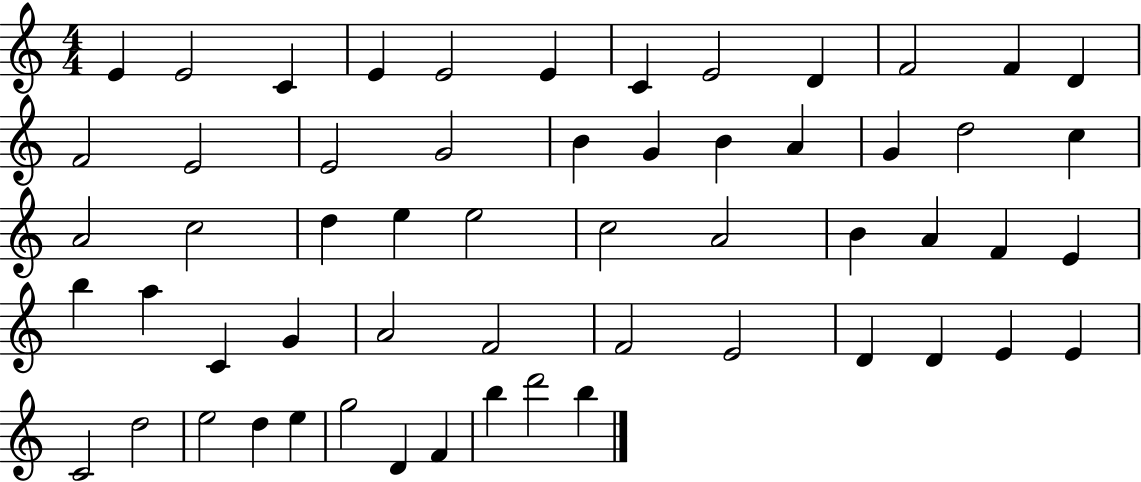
E4/q E4/h C4/q E4/q E4/h E4/q C4/q E4/h D4/q F4/h F4/q D4/q F4/h E4/h E4/h G4/h B4/q G4/q B4/q A4/q G4/q D5/h C5/q A4/h C5/h D5/q E5/q E5/h C5/h A4/h B4/q A4/q F4/q E4/q B5/q A5/q C4/q G4/q A4/h F4/h F4/h E4/h D4/q D4/q E4/q E4/q C4/h D5/h E5/h D5/q E5/q G5/h D4/q F4/q B5/q D6/h B5/q